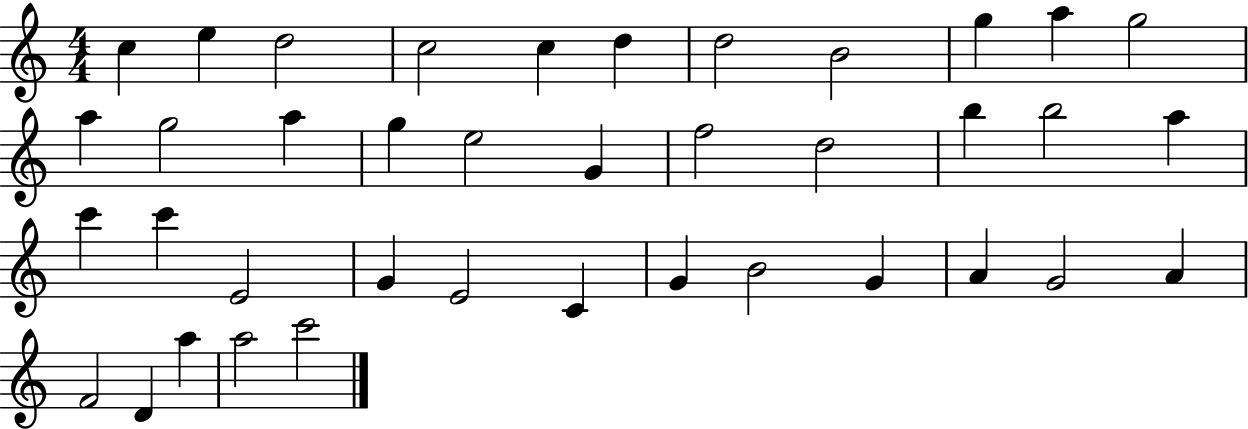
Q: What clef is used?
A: treble